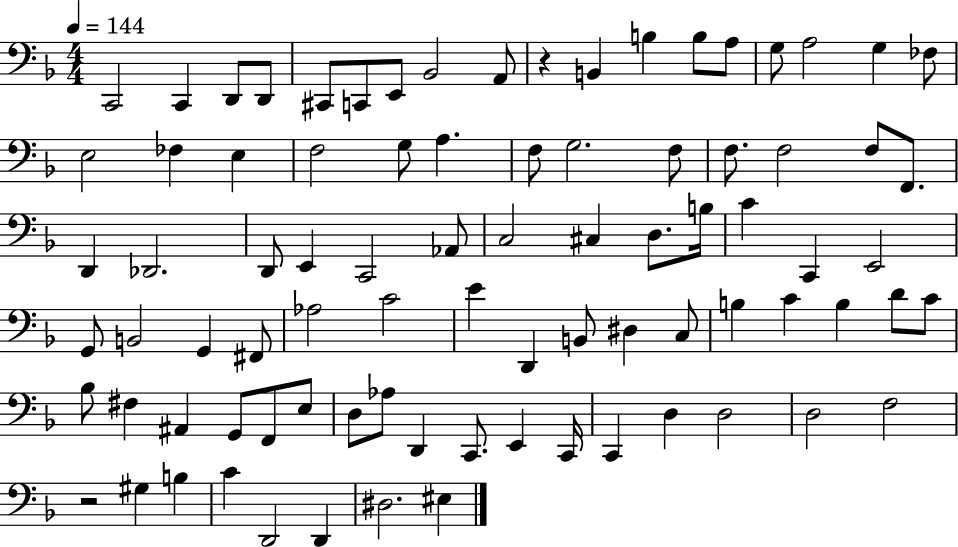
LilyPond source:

{
  \clef bass
  \numericTimeSignature
  \time 4/4
  \key f \major
  \tempo 4 = 144
  c,2 c,4 d,8 d,8 | cis,8 c,8 e,8 bes,2 a,8 | r4 b,4 b4 b8 a8 | g8 a2 g4 fes8 | \break e2 fes4 e4 | f2 g8 a4. | f8 g2. f8 | f8. f2 f8 f,8. | \break d,4 des,2. | d,8 e,4 c,2 aes,8 | c2 cis4 d8. b16 | c'4 c,4 e,2 | \break g,8 b,2 g,4 fis,8 | aes2 c'2 | e'4 d,4 b,8 dis4 c8 | b4 c'4 b4 d'8 c'8 | \break bes8 fis4 ais,4 g,8 f,8 e8 | d8 aes8 d,4 c,8. e,4 c,16 | c,4 d4 d2 | d2 f2 | \break r2 gis4 b4 | c'4 d,2 d,4 | dis2. eis4 | \bar "|."
}